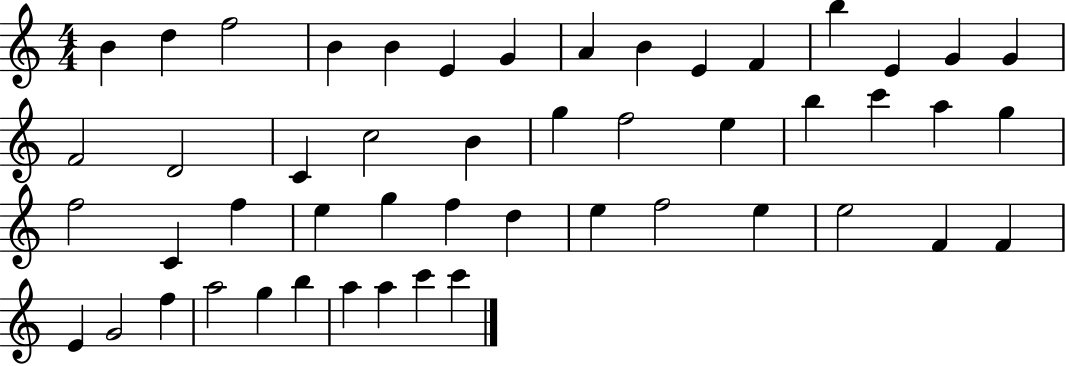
B4/q D5/q F5/h B4/q B4/q E4/q G4/q A4/q B4/q E4/q F4/q B5/q E4/q G4/q G4/q F4/h D4/h C4/q C5/h B4/q G5/q F5/h E5/q B5/q C6/q A5/q G5/q F5/h C4/q F5/q E5/q G5/q F5/q D5/q E5/q F5/h E5/q E5/h F4/q F4/q E4/q G4/h F5/q A5/h G5/q B5/q A5/q A5/q C6/q C6/q